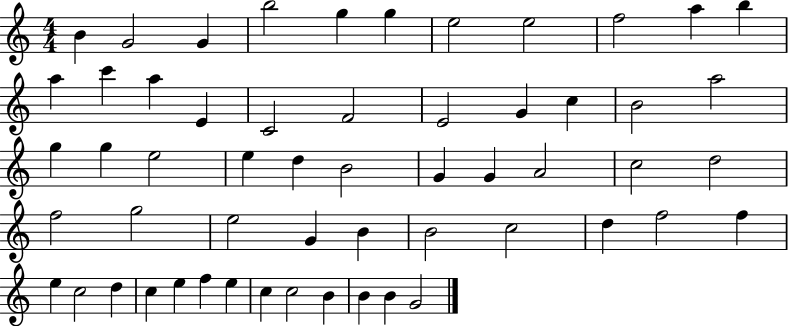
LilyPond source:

{
  \clef treble
  \numericTimeSignature
  \time 4/4
  \key c \major
  b'4 g'2 g'4 | b''2 g''4 g''4 | e''2 e''2 | f''2 a''4 b''4 | \break a''4 c'''4 a''4 e'4 | c'2 f'2 | e'2 g'4 c''4 | b'2 a''2 | \break g''4 g''4 e''2 | e''4 d''4 b'2 | g'4 g'4 a'2 | c''2 d''2 | \break f''2 g''2 | e''2 g'4 b'4 | b'2 c''2 | d''4 f''2 f''4 | \break e''4 c''2 d''4 | c''4 e''4 f''4 e''4 | c''4 c''2 b'4 | b'4 b'4 g'2 | \break \bar "|."
}